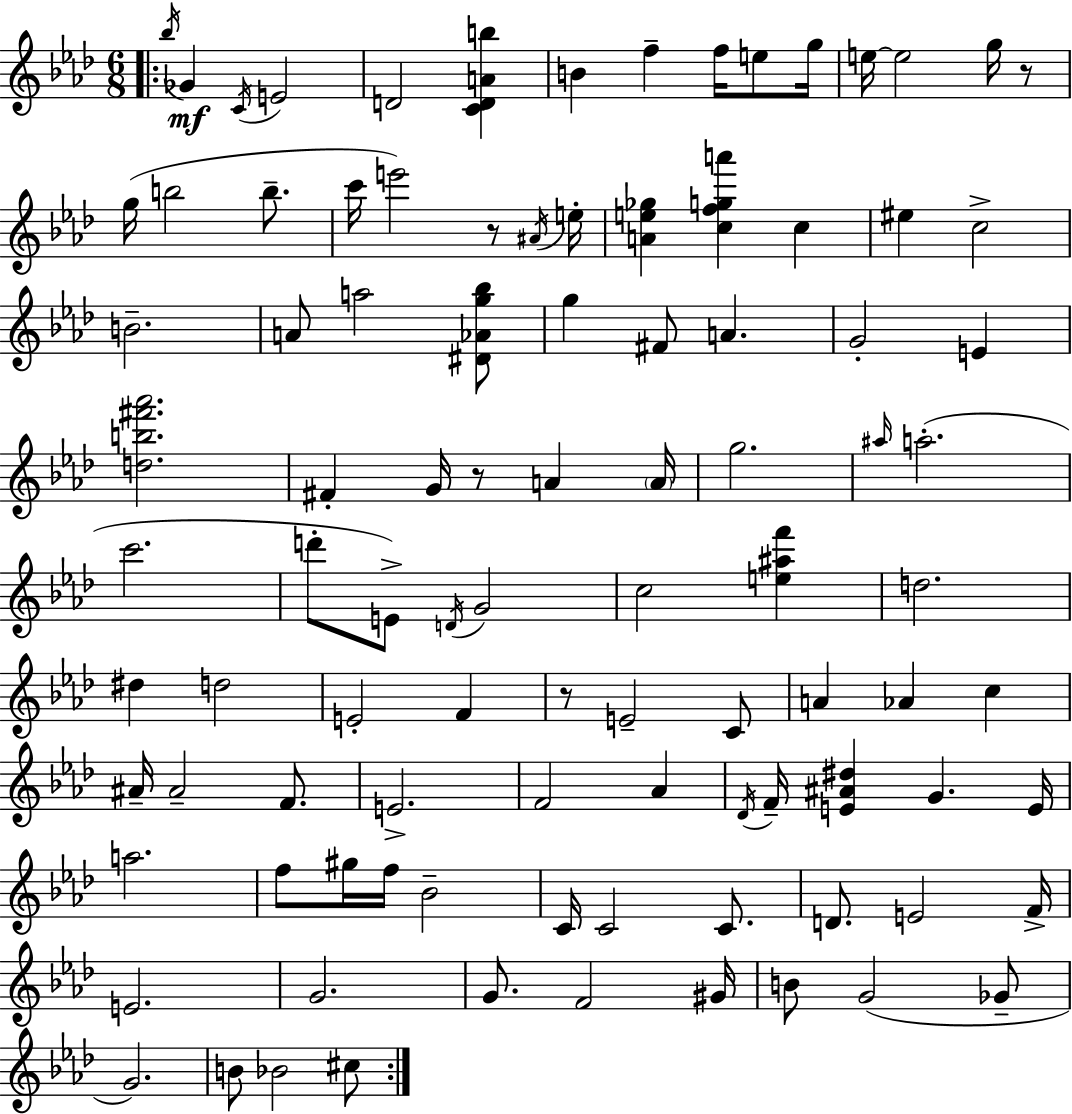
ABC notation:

X:1
T:
M:6/8
L:1/8
K:Fm
|: {/b/2} !mf!_G2 {/C/2} =E4 | =D4 [C=D=A=b]2 | =B2 !tenuto!f2 f/2 =e g/2 | =e/2- =e4 g/2 z |
(g/2 =b4 !tenuto!=b3/2 | c'/2 =e'4) z {/^A/2} .=e/2 | [=A=e_g]2 [cf=g=a']2 c2 | ^e2 !accent!c4 |
!tenuto!=B6 | =A =a4 [^D_Agb] | g2 ^F =A3 | .G4 =E2 |
[=d=b^f'a']6 | .^F2 G/2 z =A2 =A/2 | g6 | {^a/2} (.=a6 |
c'6 | .=d' !accent!=E) {/=D/2} G4 | c4 [=e^af']2 | =d6 |
^d2 =d4 | .=E4 F2 | z !tenuto!=E4 C | =A2 _A2 c2 |
!tenuto!^A/2 !tenuto!^A4 F3/2 | !accent!=E6 | F4 A2 | {/D/2} !tenuto!F/2 [=E^A^d]2 G3 =E/2 |
=a6 | f ^g/2 f/2 !tenuto!B4 | C/2 C4 C3/2 | =D3/2 =E4 !accent!F/2 |
=E6 | G6 | G3/2 F4 ^G/2 | =B (G4 !tenuto!_G |
G6) | =B _B4 ^c :|